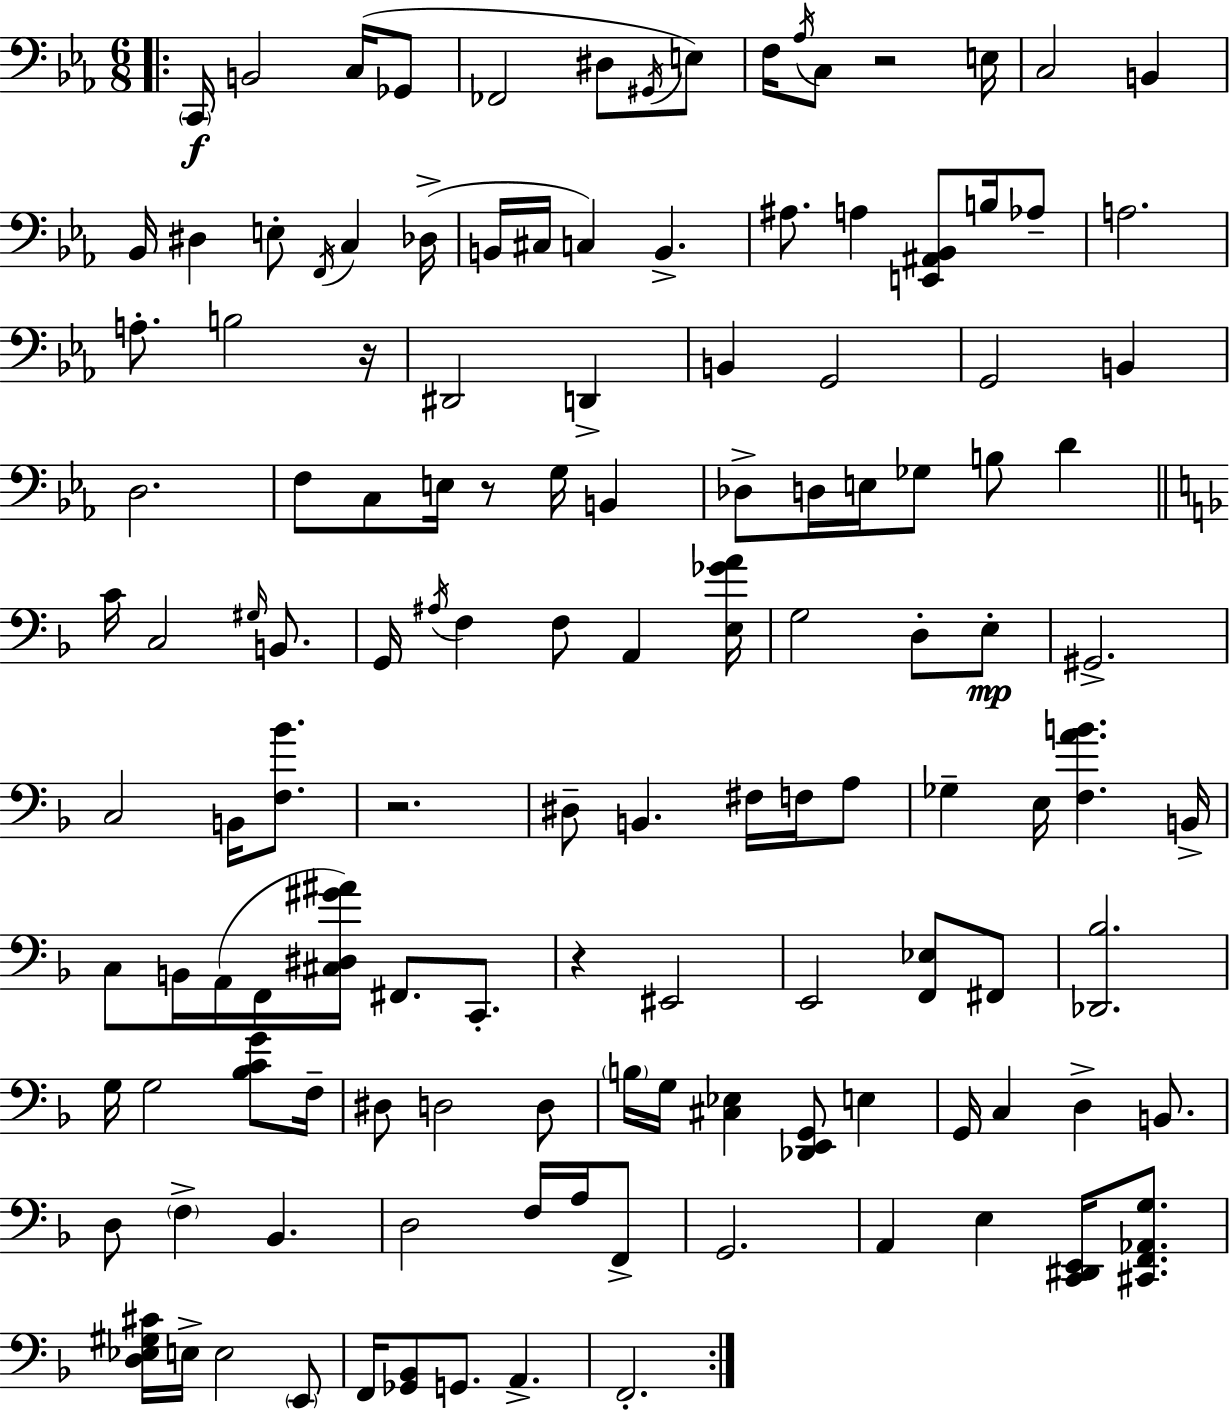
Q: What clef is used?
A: bass